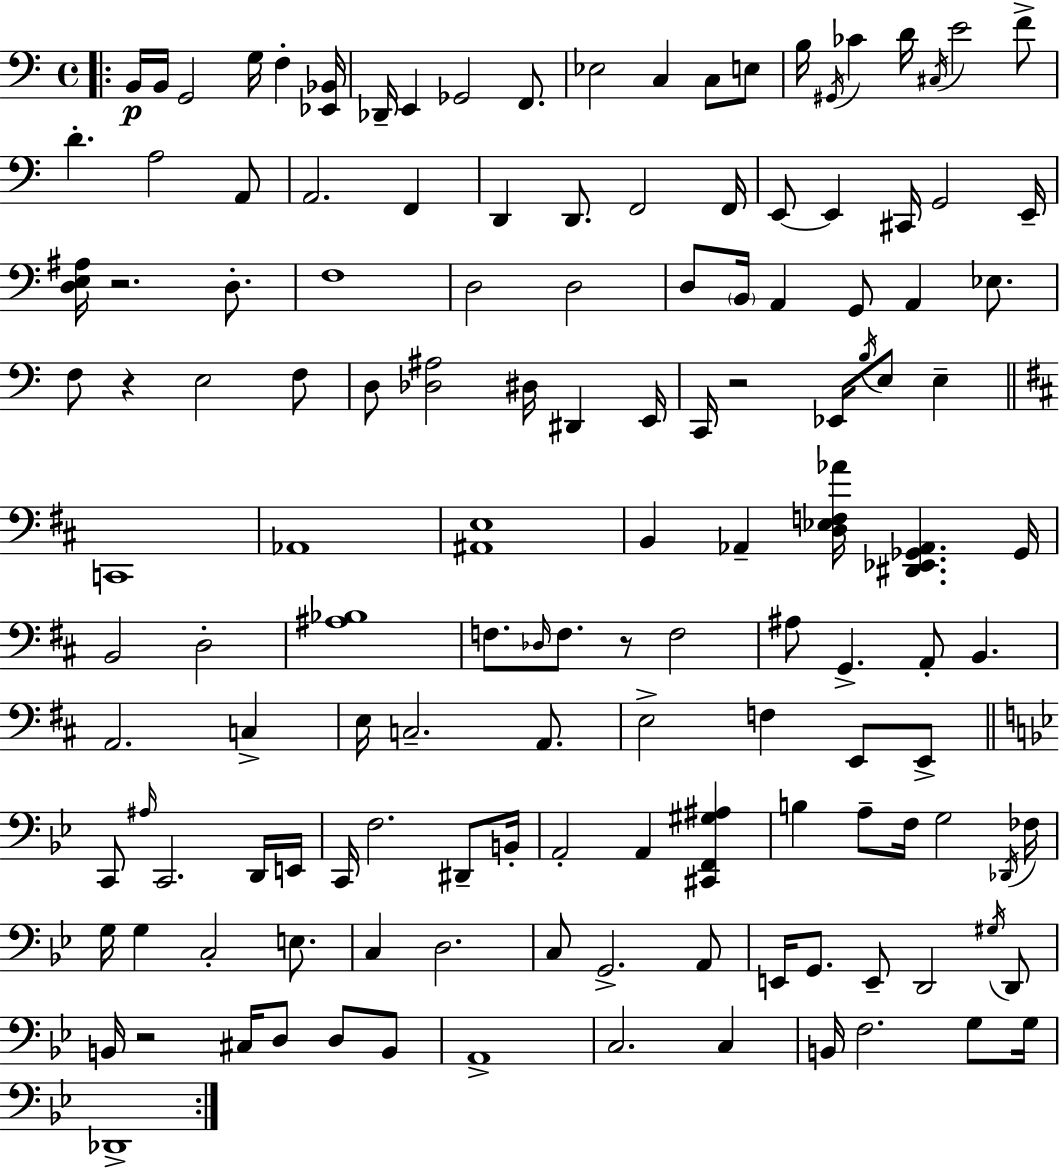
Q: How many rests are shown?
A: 5